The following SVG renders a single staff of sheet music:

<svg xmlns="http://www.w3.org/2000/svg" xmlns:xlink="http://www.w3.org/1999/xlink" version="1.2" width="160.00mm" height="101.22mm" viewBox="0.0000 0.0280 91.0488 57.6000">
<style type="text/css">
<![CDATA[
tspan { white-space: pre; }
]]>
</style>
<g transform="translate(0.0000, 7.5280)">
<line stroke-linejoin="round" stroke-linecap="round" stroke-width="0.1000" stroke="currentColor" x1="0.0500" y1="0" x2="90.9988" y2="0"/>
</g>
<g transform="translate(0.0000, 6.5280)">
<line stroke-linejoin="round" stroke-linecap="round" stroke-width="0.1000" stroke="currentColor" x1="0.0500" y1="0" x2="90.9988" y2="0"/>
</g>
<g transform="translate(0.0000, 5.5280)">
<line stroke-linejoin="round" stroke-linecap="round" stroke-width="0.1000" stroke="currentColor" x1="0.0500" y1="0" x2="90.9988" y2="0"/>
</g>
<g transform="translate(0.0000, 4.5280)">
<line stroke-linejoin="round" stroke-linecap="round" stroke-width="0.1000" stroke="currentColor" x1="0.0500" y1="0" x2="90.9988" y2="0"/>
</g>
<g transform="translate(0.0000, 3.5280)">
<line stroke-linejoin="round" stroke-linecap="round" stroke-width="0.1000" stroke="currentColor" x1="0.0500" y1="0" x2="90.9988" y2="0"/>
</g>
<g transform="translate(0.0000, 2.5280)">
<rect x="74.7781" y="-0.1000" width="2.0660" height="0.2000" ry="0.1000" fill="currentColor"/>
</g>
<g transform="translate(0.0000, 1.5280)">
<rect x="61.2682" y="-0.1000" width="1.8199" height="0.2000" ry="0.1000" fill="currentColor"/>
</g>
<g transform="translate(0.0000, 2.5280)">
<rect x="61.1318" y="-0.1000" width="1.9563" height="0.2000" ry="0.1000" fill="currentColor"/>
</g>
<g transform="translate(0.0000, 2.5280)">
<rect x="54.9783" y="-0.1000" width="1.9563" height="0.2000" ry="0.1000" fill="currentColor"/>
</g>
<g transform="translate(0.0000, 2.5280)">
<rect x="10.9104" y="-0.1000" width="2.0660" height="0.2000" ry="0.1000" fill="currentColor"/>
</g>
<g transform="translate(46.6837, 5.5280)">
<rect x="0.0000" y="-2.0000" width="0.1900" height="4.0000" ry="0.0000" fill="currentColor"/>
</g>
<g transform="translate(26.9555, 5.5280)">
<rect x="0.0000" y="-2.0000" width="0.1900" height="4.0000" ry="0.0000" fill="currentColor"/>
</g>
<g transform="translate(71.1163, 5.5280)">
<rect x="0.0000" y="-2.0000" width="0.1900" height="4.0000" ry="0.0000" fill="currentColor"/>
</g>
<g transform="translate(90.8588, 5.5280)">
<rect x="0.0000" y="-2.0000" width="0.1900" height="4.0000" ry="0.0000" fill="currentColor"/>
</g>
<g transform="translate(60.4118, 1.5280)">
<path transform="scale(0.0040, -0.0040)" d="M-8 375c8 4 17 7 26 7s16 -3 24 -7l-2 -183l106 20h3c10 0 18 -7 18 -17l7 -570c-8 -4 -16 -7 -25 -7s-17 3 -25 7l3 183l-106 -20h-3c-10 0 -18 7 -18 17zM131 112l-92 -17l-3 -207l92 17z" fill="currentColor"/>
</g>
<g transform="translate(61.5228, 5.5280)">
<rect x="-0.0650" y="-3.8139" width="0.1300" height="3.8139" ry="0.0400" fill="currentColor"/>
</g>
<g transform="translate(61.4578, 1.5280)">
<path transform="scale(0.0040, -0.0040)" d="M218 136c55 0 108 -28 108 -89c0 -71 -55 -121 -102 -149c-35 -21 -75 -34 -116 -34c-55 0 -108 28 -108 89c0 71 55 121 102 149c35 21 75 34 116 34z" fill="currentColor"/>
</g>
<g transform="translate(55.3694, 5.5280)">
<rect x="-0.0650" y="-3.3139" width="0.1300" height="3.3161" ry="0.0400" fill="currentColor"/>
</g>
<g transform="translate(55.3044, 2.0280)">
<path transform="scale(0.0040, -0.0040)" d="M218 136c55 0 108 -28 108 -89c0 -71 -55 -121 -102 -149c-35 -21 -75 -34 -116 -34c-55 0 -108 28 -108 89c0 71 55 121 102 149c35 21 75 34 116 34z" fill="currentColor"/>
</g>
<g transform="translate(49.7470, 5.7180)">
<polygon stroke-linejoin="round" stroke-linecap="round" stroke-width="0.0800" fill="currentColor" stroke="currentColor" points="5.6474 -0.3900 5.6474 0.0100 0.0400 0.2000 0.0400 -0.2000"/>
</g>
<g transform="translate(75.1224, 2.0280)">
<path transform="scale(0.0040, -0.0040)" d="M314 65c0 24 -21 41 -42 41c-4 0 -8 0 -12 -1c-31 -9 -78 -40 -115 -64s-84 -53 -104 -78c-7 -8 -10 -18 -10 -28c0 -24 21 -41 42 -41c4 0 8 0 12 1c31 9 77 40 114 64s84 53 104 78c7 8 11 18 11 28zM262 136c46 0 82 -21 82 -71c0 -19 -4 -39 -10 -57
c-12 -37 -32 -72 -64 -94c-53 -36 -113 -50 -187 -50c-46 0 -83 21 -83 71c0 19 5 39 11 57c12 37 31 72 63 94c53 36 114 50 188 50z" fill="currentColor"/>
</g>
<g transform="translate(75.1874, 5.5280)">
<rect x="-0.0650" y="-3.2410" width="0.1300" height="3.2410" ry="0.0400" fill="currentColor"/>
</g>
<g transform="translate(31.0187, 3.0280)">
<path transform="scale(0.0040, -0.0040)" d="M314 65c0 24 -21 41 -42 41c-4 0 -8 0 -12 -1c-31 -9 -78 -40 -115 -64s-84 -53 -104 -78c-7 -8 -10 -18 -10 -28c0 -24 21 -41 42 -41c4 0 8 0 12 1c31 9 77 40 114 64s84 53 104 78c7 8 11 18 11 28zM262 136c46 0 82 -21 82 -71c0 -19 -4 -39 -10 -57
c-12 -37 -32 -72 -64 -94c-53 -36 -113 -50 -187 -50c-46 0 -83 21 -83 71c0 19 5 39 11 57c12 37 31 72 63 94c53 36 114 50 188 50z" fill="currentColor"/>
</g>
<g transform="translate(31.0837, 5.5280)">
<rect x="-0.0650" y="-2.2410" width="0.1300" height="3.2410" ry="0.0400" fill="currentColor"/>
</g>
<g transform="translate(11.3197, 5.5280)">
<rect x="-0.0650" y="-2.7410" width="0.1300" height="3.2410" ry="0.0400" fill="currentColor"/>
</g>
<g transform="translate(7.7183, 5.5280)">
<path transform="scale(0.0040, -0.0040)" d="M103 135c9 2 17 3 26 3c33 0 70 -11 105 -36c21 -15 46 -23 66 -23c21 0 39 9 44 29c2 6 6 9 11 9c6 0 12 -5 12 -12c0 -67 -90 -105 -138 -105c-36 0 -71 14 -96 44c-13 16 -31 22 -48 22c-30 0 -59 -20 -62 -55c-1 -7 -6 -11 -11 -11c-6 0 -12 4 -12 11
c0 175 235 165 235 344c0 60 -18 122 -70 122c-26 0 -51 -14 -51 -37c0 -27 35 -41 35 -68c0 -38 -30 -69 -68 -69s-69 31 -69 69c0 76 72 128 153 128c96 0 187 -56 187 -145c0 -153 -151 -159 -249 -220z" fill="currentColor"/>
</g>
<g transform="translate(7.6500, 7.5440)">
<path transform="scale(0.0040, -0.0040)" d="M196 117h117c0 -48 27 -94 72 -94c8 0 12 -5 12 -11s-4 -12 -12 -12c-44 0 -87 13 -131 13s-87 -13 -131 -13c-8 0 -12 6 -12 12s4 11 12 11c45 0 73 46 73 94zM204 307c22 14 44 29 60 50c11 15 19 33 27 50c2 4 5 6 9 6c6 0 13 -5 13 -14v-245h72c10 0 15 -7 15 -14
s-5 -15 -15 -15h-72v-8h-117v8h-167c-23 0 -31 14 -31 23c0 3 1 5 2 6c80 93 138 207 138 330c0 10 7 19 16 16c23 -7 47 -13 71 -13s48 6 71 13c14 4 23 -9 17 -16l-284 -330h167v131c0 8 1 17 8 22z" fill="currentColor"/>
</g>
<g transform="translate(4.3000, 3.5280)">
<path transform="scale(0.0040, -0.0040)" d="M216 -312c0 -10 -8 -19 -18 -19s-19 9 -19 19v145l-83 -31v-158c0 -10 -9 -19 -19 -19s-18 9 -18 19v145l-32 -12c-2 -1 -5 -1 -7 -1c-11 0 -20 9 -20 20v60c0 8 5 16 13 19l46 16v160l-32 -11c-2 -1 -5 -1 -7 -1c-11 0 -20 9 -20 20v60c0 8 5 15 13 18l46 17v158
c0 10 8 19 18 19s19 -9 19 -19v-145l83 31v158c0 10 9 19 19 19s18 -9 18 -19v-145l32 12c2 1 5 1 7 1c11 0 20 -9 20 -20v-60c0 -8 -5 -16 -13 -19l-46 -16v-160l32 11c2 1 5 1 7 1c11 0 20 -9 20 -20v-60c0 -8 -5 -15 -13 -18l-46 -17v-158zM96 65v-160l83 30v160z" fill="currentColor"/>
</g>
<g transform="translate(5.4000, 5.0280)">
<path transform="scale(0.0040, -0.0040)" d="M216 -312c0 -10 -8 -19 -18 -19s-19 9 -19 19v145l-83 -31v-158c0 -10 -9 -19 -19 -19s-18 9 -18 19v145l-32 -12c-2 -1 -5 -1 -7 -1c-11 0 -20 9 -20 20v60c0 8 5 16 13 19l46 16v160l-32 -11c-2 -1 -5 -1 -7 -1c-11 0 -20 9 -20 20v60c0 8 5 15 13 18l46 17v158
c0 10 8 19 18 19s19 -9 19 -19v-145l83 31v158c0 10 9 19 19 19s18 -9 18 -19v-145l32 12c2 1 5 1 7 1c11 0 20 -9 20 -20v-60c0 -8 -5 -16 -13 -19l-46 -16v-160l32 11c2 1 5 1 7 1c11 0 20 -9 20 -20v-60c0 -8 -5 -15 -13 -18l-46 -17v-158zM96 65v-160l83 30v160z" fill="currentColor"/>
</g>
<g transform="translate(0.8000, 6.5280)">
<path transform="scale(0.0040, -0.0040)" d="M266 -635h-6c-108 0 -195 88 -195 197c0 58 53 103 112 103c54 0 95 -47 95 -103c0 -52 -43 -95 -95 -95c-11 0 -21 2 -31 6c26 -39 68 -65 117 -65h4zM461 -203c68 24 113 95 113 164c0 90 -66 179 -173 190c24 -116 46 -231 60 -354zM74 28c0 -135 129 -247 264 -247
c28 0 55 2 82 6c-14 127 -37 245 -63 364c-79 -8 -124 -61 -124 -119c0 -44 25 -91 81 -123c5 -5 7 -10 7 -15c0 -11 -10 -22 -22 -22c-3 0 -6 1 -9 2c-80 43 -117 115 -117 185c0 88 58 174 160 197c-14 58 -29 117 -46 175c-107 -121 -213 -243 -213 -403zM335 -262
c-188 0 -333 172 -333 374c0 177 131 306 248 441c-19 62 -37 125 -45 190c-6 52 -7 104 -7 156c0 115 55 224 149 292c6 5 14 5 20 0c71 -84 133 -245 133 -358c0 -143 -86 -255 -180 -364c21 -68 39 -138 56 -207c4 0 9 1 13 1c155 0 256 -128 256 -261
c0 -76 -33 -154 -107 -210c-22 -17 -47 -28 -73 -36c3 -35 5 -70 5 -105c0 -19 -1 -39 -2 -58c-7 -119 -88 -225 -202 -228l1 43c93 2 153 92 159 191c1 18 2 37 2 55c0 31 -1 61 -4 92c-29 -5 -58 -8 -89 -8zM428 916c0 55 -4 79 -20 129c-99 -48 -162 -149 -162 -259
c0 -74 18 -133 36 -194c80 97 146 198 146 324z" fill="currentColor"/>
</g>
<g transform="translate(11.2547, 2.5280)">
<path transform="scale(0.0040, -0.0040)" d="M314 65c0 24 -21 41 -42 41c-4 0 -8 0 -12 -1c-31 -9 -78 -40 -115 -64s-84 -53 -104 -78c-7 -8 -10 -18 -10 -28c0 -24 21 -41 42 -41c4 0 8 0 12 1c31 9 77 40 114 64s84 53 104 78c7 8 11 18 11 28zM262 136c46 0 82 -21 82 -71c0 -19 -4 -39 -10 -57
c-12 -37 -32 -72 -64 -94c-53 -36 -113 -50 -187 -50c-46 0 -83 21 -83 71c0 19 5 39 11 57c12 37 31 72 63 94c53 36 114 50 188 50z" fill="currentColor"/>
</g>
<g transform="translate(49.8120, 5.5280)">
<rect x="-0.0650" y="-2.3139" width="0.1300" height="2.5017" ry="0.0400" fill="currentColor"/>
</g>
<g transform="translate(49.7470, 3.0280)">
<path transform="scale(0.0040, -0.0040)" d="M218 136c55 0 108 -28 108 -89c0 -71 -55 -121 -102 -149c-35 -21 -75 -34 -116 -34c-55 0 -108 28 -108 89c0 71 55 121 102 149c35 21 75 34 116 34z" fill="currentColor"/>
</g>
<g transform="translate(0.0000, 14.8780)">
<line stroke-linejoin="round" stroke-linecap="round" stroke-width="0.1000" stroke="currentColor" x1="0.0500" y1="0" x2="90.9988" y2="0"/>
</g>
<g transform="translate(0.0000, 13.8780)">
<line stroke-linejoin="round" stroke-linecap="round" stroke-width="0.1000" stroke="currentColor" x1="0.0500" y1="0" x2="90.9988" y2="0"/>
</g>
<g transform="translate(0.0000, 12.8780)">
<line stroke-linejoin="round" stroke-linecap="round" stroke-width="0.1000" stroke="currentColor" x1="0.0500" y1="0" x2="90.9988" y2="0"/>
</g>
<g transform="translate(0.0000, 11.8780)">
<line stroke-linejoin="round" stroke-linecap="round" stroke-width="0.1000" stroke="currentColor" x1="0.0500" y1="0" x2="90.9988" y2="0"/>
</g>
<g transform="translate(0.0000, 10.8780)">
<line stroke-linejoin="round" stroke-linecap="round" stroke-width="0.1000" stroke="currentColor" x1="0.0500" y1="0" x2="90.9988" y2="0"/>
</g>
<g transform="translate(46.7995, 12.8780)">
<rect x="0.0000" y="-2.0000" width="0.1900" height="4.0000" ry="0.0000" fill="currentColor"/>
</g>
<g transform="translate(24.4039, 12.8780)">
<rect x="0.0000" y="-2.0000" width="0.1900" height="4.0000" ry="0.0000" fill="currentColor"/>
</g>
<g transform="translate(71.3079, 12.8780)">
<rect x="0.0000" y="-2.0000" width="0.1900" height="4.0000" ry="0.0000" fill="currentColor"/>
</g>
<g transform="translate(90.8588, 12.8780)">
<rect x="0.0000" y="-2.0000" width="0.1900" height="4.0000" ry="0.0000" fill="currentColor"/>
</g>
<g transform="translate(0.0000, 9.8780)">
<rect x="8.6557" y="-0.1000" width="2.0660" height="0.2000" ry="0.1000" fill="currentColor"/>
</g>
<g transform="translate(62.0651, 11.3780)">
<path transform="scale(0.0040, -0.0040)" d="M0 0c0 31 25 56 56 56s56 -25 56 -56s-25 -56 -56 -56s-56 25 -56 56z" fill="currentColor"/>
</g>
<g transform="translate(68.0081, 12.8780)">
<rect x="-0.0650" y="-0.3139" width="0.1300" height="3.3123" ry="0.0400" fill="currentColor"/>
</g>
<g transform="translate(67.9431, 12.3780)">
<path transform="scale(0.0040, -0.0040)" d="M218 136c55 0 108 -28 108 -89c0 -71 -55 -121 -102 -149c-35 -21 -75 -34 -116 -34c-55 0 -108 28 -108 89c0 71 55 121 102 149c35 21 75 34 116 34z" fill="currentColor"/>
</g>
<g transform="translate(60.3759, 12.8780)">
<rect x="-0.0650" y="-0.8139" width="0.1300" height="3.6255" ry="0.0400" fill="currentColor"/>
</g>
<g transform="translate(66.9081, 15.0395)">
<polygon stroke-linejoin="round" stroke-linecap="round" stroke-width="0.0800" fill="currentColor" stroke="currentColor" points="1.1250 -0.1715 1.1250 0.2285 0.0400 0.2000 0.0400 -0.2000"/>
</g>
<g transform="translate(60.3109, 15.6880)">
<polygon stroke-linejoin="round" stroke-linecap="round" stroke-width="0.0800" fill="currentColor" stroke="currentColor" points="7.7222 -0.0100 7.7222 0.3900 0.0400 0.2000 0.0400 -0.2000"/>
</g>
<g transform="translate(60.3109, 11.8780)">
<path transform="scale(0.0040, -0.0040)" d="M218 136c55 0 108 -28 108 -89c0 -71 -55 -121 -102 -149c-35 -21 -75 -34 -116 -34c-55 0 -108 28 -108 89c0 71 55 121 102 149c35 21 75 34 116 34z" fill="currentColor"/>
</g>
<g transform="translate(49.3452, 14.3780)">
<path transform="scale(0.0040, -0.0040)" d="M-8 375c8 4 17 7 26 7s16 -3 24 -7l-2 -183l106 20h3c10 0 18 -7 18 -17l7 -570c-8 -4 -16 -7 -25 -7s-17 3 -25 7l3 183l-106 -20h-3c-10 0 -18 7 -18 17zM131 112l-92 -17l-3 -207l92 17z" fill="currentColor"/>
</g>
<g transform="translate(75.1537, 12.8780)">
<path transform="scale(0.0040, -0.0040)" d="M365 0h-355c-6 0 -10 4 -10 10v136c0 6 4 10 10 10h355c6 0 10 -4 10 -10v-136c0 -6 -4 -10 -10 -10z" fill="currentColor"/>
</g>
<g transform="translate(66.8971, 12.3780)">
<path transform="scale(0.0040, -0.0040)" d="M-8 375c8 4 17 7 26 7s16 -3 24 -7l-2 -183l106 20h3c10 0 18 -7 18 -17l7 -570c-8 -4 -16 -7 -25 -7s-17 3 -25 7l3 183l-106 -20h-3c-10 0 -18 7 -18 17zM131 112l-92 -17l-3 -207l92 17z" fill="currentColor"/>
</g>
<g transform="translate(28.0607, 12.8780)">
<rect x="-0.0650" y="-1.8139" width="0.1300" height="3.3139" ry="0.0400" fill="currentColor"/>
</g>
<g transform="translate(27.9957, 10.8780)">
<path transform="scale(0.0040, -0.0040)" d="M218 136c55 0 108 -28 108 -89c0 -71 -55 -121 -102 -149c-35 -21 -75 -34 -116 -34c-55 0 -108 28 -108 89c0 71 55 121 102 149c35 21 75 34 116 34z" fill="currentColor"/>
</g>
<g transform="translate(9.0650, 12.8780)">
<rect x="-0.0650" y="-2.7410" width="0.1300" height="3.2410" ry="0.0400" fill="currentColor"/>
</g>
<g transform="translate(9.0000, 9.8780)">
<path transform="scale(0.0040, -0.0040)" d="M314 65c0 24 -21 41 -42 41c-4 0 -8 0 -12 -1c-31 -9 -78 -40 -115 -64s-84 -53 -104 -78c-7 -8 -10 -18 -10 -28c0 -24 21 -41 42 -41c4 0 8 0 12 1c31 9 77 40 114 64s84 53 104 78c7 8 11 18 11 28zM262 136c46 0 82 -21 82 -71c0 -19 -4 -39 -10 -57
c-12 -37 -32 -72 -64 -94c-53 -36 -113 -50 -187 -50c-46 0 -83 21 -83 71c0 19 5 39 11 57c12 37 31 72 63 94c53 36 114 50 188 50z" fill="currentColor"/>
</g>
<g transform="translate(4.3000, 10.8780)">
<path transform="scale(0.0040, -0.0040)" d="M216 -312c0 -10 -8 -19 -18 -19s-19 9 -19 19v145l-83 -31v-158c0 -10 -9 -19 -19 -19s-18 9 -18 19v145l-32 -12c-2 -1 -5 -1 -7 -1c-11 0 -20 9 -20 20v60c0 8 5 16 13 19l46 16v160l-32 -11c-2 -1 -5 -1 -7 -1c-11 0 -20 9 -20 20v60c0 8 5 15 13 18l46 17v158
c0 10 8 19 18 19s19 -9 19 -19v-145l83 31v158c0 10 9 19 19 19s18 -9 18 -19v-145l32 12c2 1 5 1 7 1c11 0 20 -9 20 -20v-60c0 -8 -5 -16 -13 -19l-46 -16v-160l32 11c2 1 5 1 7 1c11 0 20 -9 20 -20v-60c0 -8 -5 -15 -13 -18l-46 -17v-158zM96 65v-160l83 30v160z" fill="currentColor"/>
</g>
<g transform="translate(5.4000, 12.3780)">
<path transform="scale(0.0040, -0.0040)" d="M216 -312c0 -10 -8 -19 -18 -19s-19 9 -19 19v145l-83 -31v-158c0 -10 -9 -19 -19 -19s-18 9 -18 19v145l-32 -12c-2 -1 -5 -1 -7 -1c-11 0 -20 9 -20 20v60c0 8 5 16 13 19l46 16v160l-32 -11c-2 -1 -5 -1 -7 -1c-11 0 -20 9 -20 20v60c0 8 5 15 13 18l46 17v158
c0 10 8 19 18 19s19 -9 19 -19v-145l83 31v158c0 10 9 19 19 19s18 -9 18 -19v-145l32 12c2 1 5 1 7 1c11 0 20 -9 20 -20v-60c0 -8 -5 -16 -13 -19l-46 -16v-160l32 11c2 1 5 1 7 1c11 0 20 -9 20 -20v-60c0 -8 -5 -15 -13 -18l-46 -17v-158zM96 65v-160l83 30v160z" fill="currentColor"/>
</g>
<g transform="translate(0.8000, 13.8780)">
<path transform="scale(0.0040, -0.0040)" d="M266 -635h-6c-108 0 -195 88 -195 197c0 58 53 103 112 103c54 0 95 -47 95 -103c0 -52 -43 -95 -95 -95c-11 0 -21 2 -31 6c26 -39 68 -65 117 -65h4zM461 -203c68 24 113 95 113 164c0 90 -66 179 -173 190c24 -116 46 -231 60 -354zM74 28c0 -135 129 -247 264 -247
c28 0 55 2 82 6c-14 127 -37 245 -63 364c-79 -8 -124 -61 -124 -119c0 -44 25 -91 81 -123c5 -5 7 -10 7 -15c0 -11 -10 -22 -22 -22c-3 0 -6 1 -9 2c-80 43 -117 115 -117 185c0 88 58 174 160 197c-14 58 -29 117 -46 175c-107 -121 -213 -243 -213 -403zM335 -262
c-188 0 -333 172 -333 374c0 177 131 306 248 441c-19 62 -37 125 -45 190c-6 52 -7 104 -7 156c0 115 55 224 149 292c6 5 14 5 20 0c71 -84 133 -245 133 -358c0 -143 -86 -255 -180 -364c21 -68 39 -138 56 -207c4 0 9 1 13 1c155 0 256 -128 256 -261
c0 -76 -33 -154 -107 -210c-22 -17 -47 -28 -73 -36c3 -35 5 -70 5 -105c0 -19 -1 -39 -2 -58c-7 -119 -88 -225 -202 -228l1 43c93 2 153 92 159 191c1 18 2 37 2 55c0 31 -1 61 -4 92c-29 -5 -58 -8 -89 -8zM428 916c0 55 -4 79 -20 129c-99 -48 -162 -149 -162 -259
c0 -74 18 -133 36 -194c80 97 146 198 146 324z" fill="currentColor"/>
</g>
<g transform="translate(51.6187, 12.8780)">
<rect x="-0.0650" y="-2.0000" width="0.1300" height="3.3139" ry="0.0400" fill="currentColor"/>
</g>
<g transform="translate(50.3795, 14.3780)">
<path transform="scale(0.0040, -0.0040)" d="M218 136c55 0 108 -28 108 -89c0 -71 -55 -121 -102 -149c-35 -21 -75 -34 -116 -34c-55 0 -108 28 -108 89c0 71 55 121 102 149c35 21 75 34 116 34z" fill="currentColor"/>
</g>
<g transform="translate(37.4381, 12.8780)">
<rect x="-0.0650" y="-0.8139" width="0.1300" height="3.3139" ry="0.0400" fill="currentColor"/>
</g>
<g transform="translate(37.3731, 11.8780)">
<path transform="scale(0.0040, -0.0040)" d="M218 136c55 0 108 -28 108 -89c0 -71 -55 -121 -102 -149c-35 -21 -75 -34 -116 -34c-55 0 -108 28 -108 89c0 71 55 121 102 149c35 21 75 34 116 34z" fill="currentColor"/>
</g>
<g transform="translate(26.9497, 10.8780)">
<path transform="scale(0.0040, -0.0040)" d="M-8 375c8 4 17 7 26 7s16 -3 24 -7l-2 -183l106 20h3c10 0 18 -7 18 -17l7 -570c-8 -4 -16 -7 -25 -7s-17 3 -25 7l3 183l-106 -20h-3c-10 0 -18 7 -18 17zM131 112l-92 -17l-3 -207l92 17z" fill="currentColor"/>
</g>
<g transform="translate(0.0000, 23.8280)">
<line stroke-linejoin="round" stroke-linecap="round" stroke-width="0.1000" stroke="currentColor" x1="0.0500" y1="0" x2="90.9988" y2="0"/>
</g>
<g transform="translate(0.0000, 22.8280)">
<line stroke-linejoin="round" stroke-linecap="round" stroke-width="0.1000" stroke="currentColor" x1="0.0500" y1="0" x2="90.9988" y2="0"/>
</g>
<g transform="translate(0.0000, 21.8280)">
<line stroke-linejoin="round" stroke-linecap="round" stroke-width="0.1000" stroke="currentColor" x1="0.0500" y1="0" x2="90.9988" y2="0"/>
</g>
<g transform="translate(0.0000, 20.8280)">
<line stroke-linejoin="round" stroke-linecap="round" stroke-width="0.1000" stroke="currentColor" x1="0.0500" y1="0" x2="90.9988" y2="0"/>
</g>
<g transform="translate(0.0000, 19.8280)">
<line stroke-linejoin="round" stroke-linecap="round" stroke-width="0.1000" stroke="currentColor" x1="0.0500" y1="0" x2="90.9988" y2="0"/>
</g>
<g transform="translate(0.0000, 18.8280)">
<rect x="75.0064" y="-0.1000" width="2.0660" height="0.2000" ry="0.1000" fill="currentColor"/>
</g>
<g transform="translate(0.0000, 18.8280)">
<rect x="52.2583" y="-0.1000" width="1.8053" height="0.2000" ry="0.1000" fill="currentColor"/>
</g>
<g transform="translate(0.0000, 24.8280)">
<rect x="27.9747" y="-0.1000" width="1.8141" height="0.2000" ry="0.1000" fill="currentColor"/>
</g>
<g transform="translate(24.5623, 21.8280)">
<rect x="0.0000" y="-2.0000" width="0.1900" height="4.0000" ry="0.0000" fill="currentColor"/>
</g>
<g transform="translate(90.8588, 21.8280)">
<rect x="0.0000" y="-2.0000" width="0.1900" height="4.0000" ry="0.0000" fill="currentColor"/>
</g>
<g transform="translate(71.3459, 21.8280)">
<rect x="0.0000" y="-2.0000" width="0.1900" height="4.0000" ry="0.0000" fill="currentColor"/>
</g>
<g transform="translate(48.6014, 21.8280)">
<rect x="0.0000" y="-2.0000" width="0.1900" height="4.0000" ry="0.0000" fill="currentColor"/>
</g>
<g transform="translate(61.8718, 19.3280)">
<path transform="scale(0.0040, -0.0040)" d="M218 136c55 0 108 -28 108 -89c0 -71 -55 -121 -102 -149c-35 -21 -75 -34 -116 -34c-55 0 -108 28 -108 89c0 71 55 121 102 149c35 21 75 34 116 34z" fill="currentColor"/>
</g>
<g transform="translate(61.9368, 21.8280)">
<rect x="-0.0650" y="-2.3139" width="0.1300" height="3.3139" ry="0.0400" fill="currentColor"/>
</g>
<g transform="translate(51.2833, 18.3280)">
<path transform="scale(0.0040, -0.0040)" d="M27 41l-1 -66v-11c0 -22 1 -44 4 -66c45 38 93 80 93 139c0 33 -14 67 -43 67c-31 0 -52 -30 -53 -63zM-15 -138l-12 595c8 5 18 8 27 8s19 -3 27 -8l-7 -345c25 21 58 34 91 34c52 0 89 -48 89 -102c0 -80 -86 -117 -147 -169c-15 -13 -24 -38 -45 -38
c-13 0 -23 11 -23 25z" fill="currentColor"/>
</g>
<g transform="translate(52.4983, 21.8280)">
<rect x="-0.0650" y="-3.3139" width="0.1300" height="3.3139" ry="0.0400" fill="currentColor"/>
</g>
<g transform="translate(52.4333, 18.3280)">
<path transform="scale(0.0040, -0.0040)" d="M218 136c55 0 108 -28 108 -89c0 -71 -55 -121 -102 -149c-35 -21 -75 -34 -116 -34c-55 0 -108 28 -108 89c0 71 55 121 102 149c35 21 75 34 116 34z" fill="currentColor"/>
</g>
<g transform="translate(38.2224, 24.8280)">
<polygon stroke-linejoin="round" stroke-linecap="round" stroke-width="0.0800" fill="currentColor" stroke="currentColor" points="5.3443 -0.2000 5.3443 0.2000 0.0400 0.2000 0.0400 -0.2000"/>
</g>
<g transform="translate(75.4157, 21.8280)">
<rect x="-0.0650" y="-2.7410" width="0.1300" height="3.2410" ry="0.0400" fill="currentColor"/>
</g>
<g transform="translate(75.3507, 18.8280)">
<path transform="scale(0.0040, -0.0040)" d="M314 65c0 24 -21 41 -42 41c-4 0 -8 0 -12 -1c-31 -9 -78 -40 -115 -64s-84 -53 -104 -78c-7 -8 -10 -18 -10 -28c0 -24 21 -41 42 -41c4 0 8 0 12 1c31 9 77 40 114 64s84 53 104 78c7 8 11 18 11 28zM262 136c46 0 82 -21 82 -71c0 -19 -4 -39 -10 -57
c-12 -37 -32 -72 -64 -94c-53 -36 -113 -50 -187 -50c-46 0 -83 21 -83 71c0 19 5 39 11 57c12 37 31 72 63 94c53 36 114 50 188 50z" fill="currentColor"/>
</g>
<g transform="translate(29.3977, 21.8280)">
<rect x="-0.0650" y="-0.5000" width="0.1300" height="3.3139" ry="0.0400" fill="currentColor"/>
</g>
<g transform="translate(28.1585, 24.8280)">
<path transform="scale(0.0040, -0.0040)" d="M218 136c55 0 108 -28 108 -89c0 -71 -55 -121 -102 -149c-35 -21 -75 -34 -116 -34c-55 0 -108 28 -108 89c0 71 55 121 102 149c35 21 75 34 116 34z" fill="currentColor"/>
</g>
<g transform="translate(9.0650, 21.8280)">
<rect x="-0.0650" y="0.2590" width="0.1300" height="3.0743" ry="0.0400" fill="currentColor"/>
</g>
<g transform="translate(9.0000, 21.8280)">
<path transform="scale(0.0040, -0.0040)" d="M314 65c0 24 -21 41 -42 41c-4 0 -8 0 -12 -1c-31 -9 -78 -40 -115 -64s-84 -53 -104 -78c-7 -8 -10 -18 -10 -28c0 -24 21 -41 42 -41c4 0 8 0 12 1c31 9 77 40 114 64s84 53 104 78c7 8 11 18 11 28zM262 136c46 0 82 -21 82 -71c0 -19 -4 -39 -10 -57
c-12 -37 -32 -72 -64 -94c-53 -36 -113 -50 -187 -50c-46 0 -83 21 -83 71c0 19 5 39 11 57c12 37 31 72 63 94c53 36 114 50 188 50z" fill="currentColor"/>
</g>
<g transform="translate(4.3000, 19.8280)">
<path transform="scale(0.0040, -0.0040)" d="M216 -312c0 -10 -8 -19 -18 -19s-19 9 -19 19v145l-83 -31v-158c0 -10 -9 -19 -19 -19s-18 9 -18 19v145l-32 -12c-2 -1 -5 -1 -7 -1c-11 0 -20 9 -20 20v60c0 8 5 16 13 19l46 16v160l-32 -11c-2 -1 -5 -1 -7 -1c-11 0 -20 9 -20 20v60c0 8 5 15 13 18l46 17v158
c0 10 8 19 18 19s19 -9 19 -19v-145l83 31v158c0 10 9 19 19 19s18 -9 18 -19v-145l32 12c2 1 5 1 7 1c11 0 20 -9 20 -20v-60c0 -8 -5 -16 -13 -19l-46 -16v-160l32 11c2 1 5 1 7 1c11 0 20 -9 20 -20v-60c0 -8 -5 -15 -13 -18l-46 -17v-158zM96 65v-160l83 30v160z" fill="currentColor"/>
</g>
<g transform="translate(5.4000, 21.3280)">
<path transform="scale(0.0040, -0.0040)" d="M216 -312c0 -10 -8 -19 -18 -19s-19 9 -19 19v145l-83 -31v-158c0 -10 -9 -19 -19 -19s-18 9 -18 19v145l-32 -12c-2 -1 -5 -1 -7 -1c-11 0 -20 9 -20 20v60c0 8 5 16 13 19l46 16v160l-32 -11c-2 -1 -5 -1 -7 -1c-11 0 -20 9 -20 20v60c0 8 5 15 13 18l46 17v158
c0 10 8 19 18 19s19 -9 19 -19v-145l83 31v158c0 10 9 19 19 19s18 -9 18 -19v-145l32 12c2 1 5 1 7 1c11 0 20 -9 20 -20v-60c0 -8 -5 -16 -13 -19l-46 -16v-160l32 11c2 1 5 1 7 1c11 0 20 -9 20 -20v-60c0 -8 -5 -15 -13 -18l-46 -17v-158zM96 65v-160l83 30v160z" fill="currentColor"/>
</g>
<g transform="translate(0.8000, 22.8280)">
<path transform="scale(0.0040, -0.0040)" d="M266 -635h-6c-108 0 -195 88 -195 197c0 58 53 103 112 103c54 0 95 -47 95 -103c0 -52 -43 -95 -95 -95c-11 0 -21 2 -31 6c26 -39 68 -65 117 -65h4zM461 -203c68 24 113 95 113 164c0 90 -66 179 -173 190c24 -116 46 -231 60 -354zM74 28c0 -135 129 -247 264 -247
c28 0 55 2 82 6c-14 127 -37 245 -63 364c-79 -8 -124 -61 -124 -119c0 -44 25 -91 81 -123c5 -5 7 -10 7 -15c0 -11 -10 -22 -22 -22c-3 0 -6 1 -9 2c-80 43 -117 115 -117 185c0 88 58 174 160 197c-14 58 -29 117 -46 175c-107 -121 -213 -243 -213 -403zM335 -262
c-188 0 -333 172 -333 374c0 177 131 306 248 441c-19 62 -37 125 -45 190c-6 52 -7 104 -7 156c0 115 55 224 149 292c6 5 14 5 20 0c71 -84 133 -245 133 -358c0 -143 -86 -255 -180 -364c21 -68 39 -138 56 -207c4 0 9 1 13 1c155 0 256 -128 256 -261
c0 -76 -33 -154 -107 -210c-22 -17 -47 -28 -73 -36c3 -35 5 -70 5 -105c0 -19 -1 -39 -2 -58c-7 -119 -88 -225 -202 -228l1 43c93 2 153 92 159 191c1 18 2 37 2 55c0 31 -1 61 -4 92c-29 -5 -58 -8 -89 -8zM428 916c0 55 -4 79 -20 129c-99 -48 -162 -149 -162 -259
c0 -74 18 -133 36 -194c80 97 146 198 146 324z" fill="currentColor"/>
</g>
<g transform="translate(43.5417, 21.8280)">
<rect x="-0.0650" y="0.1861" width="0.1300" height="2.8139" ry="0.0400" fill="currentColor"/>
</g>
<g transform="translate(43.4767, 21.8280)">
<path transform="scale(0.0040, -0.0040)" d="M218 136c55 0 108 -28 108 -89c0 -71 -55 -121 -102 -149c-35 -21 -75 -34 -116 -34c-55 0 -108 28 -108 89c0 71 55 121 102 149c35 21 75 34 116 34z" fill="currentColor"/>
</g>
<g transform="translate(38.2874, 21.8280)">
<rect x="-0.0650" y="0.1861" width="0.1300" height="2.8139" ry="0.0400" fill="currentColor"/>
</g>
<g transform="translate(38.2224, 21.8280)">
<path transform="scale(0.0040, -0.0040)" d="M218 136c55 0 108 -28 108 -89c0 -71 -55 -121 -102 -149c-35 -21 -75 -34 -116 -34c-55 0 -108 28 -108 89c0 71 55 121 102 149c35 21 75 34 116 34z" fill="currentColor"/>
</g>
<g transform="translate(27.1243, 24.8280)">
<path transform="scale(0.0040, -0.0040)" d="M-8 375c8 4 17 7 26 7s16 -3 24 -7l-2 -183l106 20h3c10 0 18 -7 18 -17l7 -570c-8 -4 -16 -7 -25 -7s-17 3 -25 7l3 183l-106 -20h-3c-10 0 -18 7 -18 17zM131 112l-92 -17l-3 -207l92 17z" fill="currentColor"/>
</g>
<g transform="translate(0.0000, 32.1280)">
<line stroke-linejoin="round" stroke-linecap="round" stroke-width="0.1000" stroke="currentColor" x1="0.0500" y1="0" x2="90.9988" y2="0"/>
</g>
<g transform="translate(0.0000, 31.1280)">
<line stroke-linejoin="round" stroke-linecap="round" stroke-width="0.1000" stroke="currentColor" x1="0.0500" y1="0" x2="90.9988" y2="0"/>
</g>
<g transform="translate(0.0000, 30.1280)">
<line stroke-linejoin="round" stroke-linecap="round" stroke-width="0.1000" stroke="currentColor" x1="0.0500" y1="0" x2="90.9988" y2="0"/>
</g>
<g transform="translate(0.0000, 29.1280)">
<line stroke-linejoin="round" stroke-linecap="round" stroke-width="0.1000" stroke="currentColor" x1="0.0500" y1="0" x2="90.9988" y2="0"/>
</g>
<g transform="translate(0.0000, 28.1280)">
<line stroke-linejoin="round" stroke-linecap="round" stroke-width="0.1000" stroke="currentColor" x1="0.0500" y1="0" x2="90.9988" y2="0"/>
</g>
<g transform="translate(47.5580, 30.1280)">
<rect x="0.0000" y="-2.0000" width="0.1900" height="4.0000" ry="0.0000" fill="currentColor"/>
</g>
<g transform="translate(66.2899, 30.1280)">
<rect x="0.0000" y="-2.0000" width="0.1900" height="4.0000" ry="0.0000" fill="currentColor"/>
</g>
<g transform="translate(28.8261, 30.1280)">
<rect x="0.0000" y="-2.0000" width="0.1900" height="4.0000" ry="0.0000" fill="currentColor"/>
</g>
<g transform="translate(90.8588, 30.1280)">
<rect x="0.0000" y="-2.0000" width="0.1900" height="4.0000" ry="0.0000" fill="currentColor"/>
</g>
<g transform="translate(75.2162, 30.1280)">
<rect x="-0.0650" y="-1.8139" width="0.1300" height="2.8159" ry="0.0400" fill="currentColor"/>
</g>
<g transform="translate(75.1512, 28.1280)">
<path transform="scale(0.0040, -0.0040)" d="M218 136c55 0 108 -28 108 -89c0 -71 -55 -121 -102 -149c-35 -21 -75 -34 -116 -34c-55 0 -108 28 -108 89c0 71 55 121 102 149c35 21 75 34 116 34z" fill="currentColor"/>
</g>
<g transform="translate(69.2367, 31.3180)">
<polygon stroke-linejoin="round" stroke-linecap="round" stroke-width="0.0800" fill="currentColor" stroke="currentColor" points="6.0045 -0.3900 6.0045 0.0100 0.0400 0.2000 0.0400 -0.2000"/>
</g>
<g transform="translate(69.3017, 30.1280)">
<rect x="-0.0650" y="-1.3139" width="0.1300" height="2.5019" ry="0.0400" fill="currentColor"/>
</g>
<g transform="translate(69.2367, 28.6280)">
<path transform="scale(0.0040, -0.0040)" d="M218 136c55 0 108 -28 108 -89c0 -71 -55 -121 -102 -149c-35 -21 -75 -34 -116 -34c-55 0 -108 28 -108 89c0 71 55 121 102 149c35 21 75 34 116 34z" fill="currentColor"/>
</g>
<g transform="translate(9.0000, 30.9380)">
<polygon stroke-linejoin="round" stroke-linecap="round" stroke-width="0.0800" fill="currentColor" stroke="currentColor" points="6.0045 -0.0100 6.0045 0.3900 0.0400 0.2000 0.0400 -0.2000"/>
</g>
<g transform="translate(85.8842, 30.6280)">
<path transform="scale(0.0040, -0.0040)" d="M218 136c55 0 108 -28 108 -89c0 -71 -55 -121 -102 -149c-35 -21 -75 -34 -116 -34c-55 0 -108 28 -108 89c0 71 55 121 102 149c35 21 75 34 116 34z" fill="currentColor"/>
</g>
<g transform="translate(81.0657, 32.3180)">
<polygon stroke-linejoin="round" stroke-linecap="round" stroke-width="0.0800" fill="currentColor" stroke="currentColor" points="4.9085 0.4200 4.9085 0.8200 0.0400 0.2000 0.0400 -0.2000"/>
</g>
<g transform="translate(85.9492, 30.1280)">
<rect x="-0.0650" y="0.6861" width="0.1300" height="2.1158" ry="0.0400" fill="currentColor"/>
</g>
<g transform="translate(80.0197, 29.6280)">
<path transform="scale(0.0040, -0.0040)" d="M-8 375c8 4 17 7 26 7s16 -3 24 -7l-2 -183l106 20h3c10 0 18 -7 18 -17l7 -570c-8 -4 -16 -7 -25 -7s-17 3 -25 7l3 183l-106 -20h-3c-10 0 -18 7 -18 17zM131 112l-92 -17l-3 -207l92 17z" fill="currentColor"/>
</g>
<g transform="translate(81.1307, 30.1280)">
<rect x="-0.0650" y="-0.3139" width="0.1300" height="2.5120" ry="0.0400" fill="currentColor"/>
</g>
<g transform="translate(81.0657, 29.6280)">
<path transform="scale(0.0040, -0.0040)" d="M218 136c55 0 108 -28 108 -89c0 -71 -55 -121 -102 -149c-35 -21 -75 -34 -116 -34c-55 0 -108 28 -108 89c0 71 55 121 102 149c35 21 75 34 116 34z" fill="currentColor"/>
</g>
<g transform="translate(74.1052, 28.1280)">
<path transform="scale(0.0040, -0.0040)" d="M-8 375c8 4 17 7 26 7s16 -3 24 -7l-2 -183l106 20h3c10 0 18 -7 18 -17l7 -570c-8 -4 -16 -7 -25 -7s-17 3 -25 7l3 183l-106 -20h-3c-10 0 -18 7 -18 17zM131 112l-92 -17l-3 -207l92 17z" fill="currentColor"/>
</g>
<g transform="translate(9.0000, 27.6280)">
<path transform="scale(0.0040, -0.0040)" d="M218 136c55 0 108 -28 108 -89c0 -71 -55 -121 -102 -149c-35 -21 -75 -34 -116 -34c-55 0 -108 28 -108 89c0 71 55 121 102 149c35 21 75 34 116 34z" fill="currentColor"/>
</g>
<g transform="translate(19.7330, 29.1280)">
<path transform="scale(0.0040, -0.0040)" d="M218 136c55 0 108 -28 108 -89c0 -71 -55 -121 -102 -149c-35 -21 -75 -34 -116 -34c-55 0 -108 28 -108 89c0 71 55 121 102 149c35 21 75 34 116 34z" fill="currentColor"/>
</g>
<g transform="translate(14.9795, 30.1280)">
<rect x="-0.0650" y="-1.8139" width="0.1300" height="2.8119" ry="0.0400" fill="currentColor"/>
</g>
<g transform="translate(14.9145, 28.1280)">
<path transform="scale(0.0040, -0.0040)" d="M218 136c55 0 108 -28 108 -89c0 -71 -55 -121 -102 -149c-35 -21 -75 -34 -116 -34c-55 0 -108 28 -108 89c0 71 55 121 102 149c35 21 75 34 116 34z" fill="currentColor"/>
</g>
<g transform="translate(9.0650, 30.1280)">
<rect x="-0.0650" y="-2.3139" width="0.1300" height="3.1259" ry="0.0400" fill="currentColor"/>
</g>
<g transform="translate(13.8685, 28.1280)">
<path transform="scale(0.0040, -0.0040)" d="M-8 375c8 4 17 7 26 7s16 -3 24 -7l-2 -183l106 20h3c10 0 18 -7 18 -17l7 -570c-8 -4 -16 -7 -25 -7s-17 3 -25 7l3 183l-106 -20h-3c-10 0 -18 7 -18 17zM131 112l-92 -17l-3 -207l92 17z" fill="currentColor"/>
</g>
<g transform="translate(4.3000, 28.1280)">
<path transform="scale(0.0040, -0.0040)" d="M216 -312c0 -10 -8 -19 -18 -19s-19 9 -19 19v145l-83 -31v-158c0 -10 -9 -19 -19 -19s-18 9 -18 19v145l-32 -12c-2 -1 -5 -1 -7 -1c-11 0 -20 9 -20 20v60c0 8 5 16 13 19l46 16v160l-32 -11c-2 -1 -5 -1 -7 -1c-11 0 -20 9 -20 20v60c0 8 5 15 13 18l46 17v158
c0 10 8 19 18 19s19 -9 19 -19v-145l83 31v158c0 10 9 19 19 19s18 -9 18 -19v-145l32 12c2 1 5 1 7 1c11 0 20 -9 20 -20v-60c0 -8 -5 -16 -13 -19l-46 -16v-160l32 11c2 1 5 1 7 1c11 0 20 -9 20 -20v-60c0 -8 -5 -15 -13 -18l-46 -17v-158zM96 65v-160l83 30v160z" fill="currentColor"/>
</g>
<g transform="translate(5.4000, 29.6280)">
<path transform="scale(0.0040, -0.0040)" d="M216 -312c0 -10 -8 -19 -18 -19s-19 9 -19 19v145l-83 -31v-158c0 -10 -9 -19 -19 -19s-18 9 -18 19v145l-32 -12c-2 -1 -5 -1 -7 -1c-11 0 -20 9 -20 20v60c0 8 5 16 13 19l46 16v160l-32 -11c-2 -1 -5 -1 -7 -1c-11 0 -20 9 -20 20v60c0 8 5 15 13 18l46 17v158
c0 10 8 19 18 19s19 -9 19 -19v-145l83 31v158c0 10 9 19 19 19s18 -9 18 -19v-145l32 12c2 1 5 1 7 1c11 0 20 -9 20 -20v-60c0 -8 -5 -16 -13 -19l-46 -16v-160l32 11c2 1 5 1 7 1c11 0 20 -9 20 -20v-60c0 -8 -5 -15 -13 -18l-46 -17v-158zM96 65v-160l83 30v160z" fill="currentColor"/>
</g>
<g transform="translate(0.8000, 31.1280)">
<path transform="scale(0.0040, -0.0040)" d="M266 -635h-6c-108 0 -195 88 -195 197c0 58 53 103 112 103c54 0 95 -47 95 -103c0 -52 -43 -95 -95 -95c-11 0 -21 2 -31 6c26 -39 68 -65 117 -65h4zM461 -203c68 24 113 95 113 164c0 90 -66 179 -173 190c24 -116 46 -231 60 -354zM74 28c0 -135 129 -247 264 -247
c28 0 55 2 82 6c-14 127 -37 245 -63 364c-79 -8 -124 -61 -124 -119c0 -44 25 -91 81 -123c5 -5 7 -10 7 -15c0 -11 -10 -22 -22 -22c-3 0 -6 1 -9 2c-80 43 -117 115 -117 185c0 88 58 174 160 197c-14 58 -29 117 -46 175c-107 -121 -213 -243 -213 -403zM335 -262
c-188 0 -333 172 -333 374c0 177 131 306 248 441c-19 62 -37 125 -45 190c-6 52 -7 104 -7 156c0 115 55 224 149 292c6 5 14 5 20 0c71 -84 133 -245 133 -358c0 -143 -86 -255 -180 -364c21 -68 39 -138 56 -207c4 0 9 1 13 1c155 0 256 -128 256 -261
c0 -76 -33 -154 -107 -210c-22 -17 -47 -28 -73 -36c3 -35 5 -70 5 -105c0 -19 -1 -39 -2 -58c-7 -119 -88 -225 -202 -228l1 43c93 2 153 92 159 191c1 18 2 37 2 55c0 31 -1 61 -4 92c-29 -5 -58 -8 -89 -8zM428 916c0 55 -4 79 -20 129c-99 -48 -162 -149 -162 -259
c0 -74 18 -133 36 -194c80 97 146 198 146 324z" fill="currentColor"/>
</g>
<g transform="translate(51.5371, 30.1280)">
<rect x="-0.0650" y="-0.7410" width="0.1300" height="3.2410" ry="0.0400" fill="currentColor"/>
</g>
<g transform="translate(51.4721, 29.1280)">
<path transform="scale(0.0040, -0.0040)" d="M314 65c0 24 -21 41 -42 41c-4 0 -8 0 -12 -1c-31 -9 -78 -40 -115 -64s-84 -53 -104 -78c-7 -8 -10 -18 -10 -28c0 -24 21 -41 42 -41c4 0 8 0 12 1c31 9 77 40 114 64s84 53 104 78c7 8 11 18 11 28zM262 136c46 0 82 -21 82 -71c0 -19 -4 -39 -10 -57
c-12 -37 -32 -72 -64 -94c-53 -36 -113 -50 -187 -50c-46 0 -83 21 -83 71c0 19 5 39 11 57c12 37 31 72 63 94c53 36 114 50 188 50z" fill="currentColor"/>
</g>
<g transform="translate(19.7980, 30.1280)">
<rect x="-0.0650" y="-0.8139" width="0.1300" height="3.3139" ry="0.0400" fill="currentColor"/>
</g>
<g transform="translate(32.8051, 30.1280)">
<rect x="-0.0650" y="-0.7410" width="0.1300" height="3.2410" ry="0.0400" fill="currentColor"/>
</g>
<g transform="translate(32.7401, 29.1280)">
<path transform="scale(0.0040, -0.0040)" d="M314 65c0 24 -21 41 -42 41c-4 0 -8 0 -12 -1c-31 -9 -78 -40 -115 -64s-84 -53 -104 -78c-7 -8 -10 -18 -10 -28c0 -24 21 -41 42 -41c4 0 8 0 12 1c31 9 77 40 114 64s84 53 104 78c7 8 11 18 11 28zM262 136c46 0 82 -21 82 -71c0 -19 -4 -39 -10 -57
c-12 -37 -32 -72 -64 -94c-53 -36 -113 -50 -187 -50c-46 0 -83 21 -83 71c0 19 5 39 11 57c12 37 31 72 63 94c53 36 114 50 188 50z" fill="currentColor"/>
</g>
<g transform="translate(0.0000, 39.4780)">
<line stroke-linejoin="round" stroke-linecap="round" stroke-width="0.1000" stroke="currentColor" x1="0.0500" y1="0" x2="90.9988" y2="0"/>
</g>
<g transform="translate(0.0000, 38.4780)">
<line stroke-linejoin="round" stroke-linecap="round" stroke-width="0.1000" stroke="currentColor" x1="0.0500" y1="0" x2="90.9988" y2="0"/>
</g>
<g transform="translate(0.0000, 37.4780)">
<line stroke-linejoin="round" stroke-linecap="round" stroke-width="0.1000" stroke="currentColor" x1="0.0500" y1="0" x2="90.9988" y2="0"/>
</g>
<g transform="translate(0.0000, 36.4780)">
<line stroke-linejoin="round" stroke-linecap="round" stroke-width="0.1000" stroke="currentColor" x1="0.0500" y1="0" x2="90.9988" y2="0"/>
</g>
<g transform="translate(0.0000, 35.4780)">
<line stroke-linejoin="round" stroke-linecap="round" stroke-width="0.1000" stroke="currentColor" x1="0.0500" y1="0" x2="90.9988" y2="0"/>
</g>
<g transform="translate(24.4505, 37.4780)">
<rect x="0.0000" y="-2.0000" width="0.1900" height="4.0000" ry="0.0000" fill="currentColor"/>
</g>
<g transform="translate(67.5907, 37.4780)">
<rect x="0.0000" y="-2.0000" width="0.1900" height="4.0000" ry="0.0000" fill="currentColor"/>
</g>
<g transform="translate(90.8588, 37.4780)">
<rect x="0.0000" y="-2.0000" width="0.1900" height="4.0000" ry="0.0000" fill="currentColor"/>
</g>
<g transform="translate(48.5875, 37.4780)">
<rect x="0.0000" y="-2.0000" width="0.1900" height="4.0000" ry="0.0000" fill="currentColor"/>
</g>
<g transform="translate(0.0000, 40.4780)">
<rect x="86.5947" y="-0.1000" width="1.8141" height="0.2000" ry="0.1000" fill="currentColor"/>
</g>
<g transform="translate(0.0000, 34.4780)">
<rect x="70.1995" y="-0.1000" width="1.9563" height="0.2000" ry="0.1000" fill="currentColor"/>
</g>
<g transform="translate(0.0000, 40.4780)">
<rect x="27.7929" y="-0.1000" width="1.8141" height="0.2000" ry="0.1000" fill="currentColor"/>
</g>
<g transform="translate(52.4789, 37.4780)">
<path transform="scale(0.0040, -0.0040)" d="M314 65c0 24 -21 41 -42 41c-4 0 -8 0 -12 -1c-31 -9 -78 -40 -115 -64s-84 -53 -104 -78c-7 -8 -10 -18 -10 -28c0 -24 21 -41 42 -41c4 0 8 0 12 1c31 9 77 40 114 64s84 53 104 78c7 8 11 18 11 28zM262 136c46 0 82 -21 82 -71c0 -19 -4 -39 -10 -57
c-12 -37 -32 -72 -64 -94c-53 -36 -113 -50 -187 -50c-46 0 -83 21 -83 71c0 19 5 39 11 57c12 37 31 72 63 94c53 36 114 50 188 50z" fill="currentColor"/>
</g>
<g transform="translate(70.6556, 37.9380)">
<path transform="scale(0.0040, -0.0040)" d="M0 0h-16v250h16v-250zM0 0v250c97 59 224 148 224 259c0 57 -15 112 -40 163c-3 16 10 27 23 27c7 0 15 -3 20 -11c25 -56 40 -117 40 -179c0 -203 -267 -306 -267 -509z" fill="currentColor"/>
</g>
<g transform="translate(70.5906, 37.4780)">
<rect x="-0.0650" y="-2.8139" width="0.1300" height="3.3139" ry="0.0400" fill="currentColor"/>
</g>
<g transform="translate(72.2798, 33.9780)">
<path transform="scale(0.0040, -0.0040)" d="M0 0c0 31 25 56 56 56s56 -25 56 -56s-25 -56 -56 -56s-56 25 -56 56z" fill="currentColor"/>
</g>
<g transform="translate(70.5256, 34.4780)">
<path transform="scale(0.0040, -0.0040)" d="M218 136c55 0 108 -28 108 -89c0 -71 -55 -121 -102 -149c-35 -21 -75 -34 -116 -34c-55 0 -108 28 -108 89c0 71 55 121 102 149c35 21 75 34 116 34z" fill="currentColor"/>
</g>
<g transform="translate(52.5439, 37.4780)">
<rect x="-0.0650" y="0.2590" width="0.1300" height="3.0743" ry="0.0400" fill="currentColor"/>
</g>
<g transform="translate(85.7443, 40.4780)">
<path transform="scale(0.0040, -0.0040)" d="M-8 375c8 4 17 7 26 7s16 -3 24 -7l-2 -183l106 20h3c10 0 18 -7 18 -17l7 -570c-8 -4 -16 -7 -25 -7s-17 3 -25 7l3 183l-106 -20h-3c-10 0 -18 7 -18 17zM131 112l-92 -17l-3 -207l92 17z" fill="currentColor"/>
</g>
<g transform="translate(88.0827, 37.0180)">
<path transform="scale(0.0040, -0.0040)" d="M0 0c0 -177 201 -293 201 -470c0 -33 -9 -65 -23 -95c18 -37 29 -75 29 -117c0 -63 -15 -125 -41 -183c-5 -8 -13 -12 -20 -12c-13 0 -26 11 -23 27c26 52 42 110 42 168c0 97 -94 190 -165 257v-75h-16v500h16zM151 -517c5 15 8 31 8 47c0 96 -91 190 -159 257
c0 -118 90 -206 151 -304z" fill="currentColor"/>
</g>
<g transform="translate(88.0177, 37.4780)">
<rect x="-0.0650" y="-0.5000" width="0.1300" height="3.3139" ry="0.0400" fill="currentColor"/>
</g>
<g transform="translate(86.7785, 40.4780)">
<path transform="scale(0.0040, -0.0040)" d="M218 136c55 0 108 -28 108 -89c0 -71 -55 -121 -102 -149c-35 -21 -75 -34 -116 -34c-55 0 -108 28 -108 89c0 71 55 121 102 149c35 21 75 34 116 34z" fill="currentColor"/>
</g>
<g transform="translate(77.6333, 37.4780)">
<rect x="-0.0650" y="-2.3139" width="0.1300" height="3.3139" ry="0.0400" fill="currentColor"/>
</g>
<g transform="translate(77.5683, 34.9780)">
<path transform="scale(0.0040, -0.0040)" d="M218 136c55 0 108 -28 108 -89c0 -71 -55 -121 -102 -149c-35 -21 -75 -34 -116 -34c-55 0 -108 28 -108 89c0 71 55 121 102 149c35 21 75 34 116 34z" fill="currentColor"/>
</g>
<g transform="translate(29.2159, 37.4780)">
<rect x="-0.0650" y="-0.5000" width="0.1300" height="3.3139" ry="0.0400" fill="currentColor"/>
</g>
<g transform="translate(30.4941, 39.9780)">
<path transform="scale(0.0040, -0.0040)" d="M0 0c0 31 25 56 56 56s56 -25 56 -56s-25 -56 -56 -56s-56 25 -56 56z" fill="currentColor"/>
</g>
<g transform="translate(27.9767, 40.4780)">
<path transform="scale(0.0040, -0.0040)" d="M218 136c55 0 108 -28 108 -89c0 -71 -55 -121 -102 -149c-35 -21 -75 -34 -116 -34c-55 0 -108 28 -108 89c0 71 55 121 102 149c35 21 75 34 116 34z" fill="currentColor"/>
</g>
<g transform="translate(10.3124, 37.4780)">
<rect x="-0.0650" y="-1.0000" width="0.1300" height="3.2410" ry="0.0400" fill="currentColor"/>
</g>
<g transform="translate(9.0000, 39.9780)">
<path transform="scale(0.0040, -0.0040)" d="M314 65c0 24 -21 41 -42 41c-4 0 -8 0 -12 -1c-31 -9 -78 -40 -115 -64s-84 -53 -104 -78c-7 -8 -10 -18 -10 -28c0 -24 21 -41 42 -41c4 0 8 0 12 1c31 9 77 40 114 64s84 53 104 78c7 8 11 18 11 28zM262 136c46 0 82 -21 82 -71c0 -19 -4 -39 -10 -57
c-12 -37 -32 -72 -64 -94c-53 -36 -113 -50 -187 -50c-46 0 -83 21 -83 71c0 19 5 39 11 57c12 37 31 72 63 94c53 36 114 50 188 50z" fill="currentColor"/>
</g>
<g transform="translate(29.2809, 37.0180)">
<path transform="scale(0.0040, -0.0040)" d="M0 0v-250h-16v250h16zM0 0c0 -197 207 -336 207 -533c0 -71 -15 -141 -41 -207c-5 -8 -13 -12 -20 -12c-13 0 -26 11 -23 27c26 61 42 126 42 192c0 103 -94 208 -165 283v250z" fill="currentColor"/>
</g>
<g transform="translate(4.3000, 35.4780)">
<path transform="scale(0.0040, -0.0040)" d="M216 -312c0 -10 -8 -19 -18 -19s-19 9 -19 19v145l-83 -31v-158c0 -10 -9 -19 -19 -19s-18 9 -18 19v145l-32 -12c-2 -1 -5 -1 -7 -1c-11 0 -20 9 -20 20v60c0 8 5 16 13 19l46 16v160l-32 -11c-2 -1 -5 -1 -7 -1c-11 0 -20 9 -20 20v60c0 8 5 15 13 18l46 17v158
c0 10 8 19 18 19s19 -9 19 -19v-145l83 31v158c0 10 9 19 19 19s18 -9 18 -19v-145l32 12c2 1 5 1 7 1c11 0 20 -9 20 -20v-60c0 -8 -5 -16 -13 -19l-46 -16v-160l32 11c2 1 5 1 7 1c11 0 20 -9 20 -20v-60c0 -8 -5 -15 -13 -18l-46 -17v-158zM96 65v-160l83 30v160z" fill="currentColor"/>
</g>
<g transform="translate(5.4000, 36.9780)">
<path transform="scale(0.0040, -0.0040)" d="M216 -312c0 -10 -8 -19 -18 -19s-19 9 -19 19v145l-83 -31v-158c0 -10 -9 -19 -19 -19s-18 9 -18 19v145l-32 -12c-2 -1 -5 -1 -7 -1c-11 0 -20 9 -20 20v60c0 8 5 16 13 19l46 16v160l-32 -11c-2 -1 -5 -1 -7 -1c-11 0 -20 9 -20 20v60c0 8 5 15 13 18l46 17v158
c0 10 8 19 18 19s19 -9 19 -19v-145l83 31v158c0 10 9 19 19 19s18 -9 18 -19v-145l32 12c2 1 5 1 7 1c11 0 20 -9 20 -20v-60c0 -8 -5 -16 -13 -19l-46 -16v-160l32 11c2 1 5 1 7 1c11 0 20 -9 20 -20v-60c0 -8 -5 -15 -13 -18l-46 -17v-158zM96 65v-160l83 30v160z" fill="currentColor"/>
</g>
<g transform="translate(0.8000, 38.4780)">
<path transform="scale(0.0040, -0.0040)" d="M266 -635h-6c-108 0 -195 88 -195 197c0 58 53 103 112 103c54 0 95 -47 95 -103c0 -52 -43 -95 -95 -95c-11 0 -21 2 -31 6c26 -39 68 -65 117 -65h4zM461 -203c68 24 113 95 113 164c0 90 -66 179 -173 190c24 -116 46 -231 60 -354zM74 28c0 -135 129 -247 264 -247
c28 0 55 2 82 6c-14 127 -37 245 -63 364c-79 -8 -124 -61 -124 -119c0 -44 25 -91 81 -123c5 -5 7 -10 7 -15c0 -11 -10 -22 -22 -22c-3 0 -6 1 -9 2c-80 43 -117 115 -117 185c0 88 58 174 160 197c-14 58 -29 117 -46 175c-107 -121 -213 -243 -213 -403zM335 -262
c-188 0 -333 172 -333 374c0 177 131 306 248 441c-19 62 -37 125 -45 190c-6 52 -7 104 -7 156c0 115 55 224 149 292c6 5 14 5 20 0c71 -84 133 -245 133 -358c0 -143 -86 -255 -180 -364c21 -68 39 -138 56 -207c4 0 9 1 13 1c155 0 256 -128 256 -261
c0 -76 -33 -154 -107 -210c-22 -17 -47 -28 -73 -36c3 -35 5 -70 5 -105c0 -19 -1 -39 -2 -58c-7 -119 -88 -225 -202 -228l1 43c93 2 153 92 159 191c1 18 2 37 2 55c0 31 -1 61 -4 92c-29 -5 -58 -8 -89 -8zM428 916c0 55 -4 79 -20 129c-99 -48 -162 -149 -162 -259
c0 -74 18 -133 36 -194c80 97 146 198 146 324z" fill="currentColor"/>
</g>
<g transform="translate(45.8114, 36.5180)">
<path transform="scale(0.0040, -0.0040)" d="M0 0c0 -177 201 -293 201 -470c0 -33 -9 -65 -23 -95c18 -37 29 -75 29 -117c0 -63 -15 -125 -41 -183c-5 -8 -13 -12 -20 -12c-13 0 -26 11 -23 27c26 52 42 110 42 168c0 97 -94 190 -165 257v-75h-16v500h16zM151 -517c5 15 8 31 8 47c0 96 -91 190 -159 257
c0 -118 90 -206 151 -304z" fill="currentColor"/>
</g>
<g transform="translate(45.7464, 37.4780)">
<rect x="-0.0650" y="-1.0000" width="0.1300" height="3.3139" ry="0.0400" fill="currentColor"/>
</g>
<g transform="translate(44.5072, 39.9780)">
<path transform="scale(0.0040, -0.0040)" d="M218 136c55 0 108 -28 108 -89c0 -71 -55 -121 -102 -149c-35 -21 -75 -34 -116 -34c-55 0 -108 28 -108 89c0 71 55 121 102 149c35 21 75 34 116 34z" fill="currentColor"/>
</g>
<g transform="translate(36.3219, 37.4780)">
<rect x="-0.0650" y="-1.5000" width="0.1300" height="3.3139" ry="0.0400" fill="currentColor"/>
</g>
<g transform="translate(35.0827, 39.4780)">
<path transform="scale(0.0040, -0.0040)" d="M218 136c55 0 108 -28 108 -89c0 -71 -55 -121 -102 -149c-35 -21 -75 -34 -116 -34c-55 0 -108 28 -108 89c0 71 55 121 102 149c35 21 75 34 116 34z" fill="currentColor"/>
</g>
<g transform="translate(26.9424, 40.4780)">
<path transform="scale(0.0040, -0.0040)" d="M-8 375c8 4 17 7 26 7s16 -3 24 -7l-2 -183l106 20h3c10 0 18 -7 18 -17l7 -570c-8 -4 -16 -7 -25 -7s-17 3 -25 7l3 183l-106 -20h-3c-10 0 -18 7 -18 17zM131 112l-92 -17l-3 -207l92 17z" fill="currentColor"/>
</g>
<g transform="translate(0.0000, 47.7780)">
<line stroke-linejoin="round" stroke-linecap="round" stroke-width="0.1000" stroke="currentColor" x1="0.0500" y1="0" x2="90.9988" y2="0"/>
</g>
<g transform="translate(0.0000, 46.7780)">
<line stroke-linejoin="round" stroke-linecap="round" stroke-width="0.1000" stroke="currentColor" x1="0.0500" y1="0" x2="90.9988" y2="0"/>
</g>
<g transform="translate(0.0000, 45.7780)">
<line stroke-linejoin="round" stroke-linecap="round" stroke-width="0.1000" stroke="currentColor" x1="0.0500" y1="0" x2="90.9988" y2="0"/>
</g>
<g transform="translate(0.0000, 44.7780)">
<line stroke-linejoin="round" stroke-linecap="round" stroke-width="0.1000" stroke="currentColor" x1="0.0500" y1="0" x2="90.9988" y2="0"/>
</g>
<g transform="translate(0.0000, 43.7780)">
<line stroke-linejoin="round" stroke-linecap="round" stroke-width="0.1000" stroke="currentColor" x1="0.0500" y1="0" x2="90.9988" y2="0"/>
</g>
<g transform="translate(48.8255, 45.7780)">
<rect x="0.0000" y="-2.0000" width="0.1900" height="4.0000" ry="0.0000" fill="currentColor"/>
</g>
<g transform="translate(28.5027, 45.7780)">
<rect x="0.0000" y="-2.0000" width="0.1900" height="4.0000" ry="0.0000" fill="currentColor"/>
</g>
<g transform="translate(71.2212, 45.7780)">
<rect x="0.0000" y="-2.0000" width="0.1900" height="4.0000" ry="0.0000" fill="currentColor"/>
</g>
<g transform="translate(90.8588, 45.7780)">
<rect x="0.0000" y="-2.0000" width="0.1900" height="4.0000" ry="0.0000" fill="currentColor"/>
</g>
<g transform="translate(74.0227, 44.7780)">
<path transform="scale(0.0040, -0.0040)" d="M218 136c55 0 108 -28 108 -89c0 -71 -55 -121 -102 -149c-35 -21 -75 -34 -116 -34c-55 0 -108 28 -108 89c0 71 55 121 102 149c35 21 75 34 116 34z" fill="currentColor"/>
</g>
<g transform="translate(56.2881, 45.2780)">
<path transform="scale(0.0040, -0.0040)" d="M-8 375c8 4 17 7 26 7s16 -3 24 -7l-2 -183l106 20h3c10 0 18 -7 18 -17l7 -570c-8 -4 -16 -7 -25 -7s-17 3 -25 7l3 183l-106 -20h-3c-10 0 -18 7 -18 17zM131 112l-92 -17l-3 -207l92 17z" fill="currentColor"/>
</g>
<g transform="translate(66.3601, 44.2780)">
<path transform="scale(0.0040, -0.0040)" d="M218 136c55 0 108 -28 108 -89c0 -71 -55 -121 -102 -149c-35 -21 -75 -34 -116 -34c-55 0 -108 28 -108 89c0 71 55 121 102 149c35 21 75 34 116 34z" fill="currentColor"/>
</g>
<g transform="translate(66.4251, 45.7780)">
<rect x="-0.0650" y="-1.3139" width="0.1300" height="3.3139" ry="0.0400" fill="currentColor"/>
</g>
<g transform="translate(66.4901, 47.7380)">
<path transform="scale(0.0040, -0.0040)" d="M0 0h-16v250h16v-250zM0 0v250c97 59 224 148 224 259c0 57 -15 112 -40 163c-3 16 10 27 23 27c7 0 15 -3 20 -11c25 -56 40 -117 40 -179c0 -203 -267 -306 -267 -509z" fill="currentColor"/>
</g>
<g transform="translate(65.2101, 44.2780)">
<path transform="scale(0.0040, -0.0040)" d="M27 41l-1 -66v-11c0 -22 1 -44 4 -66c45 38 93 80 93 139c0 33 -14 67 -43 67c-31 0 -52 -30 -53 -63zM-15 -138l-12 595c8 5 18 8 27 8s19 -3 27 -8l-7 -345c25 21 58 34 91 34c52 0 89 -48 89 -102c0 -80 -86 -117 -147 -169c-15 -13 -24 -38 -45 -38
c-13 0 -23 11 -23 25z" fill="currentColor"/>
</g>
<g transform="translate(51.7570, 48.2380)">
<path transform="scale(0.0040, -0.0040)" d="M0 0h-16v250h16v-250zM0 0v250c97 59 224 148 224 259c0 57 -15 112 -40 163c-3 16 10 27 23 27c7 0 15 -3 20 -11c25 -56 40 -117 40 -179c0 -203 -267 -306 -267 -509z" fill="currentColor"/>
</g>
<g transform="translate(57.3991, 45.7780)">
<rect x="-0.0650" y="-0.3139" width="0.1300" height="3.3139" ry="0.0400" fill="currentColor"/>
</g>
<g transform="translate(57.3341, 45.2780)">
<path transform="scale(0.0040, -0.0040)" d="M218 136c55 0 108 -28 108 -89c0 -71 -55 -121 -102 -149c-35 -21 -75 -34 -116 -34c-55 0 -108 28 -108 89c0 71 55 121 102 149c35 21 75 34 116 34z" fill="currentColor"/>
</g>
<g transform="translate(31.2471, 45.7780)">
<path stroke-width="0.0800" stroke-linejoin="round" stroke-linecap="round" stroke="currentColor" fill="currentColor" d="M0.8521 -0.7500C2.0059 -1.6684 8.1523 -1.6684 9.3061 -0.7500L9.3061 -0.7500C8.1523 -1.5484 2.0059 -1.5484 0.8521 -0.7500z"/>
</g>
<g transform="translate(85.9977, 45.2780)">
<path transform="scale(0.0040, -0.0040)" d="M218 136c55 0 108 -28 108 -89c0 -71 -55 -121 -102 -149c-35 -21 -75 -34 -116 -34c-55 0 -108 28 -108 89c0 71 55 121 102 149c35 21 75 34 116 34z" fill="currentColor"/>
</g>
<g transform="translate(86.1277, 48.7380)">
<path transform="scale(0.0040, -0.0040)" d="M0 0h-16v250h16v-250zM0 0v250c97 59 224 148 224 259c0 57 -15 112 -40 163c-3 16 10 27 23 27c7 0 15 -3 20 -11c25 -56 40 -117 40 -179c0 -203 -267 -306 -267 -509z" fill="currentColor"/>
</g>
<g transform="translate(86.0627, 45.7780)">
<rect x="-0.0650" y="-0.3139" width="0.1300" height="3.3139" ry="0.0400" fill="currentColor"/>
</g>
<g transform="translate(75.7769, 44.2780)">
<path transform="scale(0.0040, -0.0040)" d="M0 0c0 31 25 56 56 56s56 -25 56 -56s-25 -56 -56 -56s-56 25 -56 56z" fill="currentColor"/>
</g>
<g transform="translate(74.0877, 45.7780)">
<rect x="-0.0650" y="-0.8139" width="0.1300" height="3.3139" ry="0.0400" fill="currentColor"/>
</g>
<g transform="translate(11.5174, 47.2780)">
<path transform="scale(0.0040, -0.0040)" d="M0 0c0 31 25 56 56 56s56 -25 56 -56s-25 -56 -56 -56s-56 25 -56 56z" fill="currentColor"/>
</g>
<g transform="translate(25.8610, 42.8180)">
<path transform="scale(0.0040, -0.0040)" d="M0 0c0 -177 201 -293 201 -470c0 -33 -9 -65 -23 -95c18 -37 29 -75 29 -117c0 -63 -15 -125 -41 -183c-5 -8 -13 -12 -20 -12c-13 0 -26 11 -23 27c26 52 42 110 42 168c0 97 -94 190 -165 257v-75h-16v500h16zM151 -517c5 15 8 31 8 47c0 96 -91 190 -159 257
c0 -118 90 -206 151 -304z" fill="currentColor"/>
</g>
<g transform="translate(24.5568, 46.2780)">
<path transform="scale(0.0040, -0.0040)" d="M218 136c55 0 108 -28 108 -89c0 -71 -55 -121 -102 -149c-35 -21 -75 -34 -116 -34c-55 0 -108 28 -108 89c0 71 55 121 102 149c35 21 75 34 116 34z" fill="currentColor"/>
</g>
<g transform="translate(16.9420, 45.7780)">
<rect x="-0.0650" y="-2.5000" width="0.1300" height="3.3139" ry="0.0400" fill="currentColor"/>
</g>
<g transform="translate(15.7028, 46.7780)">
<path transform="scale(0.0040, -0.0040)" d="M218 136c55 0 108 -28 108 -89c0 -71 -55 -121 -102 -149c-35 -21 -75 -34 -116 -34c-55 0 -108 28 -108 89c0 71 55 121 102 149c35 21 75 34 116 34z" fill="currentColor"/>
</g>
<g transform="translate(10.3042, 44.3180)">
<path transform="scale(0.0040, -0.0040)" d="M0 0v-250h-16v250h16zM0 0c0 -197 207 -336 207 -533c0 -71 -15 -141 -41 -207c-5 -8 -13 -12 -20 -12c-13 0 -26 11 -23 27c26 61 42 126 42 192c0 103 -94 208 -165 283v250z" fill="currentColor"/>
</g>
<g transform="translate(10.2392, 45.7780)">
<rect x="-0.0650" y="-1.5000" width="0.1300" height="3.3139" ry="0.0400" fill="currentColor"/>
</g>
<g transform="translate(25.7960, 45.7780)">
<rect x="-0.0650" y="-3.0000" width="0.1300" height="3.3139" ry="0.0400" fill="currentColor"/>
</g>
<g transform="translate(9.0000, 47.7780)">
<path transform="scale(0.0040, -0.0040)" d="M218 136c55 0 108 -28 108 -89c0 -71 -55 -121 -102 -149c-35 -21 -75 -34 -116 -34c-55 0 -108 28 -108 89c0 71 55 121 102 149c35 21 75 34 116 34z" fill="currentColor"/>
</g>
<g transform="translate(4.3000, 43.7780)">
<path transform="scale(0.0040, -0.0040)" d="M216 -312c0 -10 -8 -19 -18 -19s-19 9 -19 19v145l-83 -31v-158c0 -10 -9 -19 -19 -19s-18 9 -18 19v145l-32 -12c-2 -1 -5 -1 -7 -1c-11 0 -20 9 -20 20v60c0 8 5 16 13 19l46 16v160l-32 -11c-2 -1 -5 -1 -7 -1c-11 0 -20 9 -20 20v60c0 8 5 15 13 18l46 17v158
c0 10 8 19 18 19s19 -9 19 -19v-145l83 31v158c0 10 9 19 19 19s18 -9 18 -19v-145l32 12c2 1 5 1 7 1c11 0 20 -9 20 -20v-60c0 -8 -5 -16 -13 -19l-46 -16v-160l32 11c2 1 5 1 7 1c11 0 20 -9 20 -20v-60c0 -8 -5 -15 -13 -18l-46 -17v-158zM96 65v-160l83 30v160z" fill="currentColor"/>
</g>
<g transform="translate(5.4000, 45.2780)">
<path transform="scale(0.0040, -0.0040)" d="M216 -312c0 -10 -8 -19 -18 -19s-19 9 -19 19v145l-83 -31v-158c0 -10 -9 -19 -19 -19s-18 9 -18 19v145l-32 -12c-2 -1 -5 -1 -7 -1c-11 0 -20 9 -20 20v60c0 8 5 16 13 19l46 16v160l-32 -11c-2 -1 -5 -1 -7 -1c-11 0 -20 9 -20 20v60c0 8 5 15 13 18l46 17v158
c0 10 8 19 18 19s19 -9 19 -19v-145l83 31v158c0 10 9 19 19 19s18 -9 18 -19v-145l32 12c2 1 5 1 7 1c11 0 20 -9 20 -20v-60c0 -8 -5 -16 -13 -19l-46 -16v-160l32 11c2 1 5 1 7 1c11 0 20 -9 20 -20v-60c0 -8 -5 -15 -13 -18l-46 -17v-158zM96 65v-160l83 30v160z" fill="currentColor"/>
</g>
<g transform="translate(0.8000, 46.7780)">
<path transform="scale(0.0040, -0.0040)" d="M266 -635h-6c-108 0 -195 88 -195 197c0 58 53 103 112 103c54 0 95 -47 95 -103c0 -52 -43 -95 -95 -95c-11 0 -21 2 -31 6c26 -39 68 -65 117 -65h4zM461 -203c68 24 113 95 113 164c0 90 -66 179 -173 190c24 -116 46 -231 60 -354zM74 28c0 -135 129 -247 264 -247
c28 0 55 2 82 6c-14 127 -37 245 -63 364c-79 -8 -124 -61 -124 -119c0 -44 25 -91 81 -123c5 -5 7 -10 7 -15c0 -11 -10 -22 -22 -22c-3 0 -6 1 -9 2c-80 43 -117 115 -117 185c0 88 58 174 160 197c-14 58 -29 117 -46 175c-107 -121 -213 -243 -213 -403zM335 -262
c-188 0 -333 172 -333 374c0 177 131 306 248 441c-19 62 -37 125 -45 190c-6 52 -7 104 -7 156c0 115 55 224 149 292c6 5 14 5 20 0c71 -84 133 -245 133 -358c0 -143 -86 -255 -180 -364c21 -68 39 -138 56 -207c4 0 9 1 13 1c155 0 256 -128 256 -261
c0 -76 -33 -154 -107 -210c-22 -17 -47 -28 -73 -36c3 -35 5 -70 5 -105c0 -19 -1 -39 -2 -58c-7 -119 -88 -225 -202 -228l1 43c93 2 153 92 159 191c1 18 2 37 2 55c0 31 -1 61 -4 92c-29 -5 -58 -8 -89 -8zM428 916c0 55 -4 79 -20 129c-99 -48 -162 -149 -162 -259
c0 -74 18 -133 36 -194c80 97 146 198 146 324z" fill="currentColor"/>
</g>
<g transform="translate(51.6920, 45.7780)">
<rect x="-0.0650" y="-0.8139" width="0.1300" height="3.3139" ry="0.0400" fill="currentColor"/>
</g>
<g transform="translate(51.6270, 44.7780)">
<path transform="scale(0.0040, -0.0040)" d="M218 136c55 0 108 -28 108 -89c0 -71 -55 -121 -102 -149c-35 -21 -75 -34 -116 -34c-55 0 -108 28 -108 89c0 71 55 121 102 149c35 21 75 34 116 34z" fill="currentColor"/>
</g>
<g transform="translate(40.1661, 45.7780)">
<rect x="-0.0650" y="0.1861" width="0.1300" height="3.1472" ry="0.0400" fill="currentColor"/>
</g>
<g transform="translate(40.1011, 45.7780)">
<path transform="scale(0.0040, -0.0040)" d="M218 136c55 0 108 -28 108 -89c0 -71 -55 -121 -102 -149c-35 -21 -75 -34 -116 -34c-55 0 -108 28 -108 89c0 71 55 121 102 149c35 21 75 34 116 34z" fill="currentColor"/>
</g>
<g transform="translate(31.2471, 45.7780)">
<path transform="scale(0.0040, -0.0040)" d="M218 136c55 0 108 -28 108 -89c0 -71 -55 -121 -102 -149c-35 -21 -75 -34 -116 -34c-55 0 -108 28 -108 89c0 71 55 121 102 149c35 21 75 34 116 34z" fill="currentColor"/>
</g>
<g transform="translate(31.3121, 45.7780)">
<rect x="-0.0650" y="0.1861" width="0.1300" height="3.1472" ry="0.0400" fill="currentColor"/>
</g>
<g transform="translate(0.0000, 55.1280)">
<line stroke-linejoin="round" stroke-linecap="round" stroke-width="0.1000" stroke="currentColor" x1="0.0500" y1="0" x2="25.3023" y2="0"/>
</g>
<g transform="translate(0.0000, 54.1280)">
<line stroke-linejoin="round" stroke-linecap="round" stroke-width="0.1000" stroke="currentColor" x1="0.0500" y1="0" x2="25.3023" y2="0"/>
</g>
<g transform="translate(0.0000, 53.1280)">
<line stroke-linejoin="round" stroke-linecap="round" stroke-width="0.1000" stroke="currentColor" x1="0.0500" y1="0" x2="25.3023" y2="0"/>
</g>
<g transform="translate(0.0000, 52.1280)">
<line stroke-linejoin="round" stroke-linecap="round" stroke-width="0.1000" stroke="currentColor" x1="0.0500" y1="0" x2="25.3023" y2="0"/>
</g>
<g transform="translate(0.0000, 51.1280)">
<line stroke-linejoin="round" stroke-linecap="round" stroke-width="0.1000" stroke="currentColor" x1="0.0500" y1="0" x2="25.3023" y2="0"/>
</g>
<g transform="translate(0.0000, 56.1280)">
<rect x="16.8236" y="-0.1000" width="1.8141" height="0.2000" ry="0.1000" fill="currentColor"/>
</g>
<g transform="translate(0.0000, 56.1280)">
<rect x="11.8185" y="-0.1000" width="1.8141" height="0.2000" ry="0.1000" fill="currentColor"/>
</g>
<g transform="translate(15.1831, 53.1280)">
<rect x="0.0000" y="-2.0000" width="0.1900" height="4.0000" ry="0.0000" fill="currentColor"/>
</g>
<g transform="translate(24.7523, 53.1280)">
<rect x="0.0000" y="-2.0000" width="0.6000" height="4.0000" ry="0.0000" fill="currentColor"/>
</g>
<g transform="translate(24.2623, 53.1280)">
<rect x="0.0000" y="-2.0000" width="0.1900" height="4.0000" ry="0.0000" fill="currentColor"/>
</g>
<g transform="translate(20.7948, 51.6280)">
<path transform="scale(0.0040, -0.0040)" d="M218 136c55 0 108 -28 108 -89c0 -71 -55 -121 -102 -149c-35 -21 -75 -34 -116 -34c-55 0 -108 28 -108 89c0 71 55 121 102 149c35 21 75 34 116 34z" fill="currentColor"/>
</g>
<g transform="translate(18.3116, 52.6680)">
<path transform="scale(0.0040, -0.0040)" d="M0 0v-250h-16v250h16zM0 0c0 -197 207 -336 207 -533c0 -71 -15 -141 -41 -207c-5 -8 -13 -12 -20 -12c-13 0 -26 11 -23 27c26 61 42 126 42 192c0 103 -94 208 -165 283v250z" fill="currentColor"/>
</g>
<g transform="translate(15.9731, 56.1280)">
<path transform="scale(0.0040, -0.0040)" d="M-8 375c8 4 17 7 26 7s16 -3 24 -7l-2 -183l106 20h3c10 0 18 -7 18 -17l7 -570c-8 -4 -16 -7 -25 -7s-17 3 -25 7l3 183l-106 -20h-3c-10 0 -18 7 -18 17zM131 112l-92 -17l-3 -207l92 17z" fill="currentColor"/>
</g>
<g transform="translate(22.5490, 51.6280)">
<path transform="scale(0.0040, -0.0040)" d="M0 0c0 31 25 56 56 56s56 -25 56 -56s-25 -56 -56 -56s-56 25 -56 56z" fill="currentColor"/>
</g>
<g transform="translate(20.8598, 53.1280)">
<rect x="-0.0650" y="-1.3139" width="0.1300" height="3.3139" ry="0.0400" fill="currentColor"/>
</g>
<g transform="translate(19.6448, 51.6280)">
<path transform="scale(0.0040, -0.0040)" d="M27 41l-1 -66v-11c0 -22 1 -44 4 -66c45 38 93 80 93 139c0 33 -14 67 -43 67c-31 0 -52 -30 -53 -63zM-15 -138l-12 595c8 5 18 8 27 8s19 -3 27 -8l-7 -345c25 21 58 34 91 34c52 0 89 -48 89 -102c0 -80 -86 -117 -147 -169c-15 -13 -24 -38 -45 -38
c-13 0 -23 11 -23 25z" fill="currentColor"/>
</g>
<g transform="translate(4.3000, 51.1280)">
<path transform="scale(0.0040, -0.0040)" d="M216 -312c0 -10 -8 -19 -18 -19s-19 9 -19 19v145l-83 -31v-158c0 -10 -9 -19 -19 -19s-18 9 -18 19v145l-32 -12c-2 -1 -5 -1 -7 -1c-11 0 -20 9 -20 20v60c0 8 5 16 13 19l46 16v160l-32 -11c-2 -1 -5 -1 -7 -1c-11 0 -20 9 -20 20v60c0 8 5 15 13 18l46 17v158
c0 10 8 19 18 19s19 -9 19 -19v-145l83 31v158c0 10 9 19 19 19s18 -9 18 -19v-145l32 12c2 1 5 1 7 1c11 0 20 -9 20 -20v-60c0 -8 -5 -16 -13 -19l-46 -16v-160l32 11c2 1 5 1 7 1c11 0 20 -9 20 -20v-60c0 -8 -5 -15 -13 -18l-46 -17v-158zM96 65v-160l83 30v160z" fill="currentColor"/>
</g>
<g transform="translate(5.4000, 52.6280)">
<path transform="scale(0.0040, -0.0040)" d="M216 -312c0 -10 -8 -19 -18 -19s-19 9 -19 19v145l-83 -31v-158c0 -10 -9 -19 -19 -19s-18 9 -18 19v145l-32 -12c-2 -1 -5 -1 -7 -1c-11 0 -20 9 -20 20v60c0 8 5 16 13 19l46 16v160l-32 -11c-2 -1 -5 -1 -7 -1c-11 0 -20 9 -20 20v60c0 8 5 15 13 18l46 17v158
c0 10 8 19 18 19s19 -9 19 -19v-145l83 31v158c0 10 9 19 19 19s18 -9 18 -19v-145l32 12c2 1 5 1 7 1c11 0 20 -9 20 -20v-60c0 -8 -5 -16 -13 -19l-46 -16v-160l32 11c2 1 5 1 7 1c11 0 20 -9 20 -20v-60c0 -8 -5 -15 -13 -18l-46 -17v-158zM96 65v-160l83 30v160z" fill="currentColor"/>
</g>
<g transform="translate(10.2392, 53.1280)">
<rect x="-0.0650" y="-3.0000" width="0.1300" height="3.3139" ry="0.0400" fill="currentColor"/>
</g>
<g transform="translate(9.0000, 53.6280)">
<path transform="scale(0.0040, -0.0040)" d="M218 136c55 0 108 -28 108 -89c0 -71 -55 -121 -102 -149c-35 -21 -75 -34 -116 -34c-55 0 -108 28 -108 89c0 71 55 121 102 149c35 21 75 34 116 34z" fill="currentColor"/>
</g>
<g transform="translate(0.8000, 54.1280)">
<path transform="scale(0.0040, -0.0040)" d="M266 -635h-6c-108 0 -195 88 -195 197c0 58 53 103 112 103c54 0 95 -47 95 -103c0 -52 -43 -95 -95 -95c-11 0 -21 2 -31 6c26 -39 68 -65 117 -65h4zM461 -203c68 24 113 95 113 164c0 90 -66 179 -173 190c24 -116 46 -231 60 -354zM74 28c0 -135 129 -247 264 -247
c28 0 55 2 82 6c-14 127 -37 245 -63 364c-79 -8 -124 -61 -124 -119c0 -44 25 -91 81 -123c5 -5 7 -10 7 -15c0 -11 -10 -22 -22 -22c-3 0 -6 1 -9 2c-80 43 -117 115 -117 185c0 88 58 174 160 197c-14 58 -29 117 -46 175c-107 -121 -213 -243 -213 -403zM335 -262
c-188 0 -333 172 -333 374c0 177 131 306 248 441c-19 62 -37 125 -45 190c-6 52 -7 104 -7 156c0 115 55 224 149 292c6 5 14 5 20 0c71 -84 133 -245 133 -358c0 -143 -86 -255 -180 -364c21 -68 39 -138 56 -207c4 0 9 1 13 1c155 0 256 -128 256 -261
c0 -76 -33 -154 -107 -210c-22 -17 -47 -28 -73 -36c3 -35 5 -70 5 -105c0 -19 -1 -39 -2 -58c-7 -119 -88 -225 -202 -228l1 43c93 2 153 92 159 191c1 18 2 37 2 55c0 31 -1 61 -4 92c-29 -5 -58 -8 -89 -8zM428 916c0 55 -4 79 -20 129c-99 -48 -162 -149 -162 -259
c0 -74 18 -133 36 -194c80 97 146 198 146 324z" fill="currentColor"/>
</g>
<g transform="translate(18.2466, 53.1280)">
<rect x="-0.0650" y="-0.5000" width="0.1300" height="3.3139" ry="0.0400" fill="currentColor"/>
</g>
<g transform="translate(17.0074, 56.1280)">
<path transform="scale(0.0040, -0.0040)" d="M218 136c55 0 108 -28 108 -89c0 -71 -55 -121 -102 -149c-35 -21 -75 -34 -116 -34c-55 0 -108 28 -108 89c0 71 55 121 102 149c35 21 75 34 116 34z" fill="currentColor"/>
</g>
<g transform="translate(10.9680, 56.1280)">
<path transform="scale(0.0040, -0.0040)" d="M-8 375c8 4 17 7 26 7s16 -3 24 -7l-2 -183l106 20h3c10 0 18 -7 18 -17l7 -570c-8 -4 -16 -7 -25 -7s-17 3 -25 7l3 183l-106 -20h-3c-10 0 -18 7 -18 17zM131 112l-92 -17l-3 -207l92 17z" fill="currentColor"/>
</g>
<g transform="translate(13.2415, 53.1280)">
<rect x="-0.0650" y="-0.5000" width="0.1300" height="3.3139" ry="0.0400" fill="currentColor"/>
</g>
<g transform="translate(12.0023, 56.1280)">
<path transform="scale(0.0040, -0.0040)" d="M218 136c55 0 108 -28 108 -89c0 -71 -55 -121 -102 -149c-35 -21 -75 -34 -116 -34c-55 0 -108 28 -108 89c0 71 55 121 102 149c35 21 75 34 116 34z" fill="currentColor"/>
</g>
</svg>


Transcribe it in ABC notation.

X:1
T:
M:2/4
L:1/8
K:D
a4 | g4 | g b =c'2 | b4 |
a4 | =f2 d2 | =F2 d3/2 =c/2 | z4 |
B4 | =C2 B B | _b2 g2 | a4 |
g =f d2 | d4 | d4 | e =f =c A |
D4 | =C3/2 E2 D/2 | B4 | a3/2 g2 =C/2 |
E3/2 G2 A/2 | B2- B2 | d =c2 _e | d3 c |
A2 =C2 | =C _e3 |]